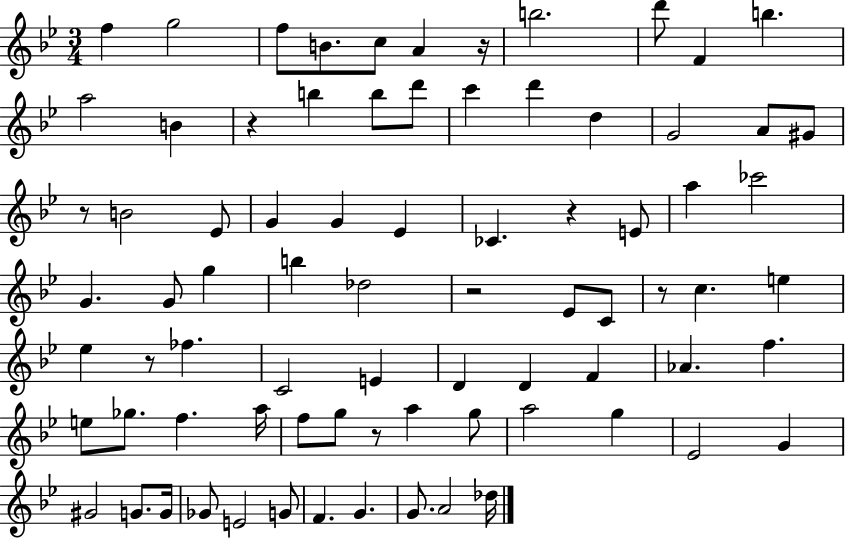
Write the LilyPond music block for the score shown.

{
  \clef treble
  \numericTimeSignature
  \time 3/4
  \key bes \major
  f''4 g''2 | f''8 b'8. c''8 a'4 r16 | b''2. | d'''8 f'4 b''4. | \break a''2 b'4 | r4 b''4 b''8 d'''8 | c'''4 d'''4 d''4 | g'2 a'8 gis'8 | \break r8 b'2 ees'8 | g'4 g'4 ees'4 | ces'4. r4 e'8 | a''4 ces'''2 | \break g'4. g'8 g''4 | b''4 des''2 | r2 ees'8 c'8 | r8 c''4. e''4 | \break ees''4 r8 fes''4. | c'2 e'4 | d'4 d'4 f'4 | aes'4. f''4. | \break e''8 ges''8. f''4. a''16 | f''8 g''8 r8 a''4 g''8 | a''2 g''4 | ees'2 g'4 | \break gis'2 g'8. g'16 | ges'8 e'2 g'8 | f'4. g'4. | g'8. a'2 des''16 | \break \bar "|."
}